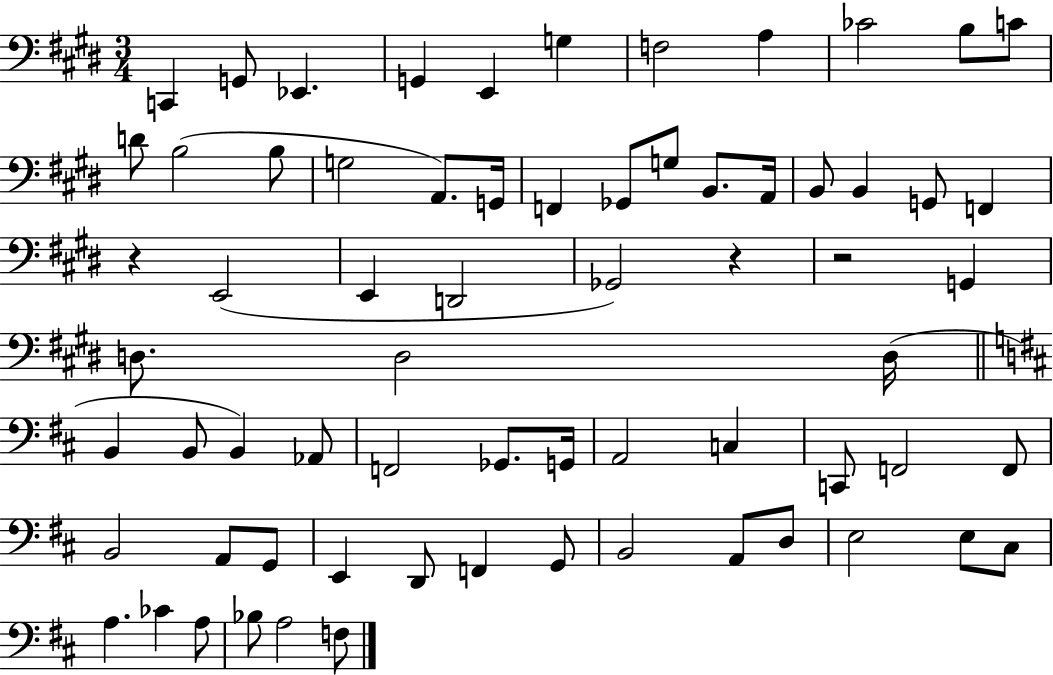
C2/q G2/e Eb2/q. G2/q E2/q G3/q F3/h A3/q Cb4/h B3/e C4/e D4/e B3/h B3/e G3/h A2/e. G2/s F2/q Gb2/e G3/e B2/e. A2/s B2/e B2/q G2/e F2/q R/q E2/h E2/q D2/h Gb2/h R/q R/h G2/q D3/e. D3/h D3/s B2/q B2/e B2/q Ab2/e F2/h Gb2/e. G2/s A2/h C3/q C2/e F2/h F2/e B2/h A2/e G2/e E2/q D2/e F2/q G2/e B2/h A2/e D3/e E3/h E3/e C#3/e A3/q. Cb4/q A3/e Bb3/e A3/h F3/e